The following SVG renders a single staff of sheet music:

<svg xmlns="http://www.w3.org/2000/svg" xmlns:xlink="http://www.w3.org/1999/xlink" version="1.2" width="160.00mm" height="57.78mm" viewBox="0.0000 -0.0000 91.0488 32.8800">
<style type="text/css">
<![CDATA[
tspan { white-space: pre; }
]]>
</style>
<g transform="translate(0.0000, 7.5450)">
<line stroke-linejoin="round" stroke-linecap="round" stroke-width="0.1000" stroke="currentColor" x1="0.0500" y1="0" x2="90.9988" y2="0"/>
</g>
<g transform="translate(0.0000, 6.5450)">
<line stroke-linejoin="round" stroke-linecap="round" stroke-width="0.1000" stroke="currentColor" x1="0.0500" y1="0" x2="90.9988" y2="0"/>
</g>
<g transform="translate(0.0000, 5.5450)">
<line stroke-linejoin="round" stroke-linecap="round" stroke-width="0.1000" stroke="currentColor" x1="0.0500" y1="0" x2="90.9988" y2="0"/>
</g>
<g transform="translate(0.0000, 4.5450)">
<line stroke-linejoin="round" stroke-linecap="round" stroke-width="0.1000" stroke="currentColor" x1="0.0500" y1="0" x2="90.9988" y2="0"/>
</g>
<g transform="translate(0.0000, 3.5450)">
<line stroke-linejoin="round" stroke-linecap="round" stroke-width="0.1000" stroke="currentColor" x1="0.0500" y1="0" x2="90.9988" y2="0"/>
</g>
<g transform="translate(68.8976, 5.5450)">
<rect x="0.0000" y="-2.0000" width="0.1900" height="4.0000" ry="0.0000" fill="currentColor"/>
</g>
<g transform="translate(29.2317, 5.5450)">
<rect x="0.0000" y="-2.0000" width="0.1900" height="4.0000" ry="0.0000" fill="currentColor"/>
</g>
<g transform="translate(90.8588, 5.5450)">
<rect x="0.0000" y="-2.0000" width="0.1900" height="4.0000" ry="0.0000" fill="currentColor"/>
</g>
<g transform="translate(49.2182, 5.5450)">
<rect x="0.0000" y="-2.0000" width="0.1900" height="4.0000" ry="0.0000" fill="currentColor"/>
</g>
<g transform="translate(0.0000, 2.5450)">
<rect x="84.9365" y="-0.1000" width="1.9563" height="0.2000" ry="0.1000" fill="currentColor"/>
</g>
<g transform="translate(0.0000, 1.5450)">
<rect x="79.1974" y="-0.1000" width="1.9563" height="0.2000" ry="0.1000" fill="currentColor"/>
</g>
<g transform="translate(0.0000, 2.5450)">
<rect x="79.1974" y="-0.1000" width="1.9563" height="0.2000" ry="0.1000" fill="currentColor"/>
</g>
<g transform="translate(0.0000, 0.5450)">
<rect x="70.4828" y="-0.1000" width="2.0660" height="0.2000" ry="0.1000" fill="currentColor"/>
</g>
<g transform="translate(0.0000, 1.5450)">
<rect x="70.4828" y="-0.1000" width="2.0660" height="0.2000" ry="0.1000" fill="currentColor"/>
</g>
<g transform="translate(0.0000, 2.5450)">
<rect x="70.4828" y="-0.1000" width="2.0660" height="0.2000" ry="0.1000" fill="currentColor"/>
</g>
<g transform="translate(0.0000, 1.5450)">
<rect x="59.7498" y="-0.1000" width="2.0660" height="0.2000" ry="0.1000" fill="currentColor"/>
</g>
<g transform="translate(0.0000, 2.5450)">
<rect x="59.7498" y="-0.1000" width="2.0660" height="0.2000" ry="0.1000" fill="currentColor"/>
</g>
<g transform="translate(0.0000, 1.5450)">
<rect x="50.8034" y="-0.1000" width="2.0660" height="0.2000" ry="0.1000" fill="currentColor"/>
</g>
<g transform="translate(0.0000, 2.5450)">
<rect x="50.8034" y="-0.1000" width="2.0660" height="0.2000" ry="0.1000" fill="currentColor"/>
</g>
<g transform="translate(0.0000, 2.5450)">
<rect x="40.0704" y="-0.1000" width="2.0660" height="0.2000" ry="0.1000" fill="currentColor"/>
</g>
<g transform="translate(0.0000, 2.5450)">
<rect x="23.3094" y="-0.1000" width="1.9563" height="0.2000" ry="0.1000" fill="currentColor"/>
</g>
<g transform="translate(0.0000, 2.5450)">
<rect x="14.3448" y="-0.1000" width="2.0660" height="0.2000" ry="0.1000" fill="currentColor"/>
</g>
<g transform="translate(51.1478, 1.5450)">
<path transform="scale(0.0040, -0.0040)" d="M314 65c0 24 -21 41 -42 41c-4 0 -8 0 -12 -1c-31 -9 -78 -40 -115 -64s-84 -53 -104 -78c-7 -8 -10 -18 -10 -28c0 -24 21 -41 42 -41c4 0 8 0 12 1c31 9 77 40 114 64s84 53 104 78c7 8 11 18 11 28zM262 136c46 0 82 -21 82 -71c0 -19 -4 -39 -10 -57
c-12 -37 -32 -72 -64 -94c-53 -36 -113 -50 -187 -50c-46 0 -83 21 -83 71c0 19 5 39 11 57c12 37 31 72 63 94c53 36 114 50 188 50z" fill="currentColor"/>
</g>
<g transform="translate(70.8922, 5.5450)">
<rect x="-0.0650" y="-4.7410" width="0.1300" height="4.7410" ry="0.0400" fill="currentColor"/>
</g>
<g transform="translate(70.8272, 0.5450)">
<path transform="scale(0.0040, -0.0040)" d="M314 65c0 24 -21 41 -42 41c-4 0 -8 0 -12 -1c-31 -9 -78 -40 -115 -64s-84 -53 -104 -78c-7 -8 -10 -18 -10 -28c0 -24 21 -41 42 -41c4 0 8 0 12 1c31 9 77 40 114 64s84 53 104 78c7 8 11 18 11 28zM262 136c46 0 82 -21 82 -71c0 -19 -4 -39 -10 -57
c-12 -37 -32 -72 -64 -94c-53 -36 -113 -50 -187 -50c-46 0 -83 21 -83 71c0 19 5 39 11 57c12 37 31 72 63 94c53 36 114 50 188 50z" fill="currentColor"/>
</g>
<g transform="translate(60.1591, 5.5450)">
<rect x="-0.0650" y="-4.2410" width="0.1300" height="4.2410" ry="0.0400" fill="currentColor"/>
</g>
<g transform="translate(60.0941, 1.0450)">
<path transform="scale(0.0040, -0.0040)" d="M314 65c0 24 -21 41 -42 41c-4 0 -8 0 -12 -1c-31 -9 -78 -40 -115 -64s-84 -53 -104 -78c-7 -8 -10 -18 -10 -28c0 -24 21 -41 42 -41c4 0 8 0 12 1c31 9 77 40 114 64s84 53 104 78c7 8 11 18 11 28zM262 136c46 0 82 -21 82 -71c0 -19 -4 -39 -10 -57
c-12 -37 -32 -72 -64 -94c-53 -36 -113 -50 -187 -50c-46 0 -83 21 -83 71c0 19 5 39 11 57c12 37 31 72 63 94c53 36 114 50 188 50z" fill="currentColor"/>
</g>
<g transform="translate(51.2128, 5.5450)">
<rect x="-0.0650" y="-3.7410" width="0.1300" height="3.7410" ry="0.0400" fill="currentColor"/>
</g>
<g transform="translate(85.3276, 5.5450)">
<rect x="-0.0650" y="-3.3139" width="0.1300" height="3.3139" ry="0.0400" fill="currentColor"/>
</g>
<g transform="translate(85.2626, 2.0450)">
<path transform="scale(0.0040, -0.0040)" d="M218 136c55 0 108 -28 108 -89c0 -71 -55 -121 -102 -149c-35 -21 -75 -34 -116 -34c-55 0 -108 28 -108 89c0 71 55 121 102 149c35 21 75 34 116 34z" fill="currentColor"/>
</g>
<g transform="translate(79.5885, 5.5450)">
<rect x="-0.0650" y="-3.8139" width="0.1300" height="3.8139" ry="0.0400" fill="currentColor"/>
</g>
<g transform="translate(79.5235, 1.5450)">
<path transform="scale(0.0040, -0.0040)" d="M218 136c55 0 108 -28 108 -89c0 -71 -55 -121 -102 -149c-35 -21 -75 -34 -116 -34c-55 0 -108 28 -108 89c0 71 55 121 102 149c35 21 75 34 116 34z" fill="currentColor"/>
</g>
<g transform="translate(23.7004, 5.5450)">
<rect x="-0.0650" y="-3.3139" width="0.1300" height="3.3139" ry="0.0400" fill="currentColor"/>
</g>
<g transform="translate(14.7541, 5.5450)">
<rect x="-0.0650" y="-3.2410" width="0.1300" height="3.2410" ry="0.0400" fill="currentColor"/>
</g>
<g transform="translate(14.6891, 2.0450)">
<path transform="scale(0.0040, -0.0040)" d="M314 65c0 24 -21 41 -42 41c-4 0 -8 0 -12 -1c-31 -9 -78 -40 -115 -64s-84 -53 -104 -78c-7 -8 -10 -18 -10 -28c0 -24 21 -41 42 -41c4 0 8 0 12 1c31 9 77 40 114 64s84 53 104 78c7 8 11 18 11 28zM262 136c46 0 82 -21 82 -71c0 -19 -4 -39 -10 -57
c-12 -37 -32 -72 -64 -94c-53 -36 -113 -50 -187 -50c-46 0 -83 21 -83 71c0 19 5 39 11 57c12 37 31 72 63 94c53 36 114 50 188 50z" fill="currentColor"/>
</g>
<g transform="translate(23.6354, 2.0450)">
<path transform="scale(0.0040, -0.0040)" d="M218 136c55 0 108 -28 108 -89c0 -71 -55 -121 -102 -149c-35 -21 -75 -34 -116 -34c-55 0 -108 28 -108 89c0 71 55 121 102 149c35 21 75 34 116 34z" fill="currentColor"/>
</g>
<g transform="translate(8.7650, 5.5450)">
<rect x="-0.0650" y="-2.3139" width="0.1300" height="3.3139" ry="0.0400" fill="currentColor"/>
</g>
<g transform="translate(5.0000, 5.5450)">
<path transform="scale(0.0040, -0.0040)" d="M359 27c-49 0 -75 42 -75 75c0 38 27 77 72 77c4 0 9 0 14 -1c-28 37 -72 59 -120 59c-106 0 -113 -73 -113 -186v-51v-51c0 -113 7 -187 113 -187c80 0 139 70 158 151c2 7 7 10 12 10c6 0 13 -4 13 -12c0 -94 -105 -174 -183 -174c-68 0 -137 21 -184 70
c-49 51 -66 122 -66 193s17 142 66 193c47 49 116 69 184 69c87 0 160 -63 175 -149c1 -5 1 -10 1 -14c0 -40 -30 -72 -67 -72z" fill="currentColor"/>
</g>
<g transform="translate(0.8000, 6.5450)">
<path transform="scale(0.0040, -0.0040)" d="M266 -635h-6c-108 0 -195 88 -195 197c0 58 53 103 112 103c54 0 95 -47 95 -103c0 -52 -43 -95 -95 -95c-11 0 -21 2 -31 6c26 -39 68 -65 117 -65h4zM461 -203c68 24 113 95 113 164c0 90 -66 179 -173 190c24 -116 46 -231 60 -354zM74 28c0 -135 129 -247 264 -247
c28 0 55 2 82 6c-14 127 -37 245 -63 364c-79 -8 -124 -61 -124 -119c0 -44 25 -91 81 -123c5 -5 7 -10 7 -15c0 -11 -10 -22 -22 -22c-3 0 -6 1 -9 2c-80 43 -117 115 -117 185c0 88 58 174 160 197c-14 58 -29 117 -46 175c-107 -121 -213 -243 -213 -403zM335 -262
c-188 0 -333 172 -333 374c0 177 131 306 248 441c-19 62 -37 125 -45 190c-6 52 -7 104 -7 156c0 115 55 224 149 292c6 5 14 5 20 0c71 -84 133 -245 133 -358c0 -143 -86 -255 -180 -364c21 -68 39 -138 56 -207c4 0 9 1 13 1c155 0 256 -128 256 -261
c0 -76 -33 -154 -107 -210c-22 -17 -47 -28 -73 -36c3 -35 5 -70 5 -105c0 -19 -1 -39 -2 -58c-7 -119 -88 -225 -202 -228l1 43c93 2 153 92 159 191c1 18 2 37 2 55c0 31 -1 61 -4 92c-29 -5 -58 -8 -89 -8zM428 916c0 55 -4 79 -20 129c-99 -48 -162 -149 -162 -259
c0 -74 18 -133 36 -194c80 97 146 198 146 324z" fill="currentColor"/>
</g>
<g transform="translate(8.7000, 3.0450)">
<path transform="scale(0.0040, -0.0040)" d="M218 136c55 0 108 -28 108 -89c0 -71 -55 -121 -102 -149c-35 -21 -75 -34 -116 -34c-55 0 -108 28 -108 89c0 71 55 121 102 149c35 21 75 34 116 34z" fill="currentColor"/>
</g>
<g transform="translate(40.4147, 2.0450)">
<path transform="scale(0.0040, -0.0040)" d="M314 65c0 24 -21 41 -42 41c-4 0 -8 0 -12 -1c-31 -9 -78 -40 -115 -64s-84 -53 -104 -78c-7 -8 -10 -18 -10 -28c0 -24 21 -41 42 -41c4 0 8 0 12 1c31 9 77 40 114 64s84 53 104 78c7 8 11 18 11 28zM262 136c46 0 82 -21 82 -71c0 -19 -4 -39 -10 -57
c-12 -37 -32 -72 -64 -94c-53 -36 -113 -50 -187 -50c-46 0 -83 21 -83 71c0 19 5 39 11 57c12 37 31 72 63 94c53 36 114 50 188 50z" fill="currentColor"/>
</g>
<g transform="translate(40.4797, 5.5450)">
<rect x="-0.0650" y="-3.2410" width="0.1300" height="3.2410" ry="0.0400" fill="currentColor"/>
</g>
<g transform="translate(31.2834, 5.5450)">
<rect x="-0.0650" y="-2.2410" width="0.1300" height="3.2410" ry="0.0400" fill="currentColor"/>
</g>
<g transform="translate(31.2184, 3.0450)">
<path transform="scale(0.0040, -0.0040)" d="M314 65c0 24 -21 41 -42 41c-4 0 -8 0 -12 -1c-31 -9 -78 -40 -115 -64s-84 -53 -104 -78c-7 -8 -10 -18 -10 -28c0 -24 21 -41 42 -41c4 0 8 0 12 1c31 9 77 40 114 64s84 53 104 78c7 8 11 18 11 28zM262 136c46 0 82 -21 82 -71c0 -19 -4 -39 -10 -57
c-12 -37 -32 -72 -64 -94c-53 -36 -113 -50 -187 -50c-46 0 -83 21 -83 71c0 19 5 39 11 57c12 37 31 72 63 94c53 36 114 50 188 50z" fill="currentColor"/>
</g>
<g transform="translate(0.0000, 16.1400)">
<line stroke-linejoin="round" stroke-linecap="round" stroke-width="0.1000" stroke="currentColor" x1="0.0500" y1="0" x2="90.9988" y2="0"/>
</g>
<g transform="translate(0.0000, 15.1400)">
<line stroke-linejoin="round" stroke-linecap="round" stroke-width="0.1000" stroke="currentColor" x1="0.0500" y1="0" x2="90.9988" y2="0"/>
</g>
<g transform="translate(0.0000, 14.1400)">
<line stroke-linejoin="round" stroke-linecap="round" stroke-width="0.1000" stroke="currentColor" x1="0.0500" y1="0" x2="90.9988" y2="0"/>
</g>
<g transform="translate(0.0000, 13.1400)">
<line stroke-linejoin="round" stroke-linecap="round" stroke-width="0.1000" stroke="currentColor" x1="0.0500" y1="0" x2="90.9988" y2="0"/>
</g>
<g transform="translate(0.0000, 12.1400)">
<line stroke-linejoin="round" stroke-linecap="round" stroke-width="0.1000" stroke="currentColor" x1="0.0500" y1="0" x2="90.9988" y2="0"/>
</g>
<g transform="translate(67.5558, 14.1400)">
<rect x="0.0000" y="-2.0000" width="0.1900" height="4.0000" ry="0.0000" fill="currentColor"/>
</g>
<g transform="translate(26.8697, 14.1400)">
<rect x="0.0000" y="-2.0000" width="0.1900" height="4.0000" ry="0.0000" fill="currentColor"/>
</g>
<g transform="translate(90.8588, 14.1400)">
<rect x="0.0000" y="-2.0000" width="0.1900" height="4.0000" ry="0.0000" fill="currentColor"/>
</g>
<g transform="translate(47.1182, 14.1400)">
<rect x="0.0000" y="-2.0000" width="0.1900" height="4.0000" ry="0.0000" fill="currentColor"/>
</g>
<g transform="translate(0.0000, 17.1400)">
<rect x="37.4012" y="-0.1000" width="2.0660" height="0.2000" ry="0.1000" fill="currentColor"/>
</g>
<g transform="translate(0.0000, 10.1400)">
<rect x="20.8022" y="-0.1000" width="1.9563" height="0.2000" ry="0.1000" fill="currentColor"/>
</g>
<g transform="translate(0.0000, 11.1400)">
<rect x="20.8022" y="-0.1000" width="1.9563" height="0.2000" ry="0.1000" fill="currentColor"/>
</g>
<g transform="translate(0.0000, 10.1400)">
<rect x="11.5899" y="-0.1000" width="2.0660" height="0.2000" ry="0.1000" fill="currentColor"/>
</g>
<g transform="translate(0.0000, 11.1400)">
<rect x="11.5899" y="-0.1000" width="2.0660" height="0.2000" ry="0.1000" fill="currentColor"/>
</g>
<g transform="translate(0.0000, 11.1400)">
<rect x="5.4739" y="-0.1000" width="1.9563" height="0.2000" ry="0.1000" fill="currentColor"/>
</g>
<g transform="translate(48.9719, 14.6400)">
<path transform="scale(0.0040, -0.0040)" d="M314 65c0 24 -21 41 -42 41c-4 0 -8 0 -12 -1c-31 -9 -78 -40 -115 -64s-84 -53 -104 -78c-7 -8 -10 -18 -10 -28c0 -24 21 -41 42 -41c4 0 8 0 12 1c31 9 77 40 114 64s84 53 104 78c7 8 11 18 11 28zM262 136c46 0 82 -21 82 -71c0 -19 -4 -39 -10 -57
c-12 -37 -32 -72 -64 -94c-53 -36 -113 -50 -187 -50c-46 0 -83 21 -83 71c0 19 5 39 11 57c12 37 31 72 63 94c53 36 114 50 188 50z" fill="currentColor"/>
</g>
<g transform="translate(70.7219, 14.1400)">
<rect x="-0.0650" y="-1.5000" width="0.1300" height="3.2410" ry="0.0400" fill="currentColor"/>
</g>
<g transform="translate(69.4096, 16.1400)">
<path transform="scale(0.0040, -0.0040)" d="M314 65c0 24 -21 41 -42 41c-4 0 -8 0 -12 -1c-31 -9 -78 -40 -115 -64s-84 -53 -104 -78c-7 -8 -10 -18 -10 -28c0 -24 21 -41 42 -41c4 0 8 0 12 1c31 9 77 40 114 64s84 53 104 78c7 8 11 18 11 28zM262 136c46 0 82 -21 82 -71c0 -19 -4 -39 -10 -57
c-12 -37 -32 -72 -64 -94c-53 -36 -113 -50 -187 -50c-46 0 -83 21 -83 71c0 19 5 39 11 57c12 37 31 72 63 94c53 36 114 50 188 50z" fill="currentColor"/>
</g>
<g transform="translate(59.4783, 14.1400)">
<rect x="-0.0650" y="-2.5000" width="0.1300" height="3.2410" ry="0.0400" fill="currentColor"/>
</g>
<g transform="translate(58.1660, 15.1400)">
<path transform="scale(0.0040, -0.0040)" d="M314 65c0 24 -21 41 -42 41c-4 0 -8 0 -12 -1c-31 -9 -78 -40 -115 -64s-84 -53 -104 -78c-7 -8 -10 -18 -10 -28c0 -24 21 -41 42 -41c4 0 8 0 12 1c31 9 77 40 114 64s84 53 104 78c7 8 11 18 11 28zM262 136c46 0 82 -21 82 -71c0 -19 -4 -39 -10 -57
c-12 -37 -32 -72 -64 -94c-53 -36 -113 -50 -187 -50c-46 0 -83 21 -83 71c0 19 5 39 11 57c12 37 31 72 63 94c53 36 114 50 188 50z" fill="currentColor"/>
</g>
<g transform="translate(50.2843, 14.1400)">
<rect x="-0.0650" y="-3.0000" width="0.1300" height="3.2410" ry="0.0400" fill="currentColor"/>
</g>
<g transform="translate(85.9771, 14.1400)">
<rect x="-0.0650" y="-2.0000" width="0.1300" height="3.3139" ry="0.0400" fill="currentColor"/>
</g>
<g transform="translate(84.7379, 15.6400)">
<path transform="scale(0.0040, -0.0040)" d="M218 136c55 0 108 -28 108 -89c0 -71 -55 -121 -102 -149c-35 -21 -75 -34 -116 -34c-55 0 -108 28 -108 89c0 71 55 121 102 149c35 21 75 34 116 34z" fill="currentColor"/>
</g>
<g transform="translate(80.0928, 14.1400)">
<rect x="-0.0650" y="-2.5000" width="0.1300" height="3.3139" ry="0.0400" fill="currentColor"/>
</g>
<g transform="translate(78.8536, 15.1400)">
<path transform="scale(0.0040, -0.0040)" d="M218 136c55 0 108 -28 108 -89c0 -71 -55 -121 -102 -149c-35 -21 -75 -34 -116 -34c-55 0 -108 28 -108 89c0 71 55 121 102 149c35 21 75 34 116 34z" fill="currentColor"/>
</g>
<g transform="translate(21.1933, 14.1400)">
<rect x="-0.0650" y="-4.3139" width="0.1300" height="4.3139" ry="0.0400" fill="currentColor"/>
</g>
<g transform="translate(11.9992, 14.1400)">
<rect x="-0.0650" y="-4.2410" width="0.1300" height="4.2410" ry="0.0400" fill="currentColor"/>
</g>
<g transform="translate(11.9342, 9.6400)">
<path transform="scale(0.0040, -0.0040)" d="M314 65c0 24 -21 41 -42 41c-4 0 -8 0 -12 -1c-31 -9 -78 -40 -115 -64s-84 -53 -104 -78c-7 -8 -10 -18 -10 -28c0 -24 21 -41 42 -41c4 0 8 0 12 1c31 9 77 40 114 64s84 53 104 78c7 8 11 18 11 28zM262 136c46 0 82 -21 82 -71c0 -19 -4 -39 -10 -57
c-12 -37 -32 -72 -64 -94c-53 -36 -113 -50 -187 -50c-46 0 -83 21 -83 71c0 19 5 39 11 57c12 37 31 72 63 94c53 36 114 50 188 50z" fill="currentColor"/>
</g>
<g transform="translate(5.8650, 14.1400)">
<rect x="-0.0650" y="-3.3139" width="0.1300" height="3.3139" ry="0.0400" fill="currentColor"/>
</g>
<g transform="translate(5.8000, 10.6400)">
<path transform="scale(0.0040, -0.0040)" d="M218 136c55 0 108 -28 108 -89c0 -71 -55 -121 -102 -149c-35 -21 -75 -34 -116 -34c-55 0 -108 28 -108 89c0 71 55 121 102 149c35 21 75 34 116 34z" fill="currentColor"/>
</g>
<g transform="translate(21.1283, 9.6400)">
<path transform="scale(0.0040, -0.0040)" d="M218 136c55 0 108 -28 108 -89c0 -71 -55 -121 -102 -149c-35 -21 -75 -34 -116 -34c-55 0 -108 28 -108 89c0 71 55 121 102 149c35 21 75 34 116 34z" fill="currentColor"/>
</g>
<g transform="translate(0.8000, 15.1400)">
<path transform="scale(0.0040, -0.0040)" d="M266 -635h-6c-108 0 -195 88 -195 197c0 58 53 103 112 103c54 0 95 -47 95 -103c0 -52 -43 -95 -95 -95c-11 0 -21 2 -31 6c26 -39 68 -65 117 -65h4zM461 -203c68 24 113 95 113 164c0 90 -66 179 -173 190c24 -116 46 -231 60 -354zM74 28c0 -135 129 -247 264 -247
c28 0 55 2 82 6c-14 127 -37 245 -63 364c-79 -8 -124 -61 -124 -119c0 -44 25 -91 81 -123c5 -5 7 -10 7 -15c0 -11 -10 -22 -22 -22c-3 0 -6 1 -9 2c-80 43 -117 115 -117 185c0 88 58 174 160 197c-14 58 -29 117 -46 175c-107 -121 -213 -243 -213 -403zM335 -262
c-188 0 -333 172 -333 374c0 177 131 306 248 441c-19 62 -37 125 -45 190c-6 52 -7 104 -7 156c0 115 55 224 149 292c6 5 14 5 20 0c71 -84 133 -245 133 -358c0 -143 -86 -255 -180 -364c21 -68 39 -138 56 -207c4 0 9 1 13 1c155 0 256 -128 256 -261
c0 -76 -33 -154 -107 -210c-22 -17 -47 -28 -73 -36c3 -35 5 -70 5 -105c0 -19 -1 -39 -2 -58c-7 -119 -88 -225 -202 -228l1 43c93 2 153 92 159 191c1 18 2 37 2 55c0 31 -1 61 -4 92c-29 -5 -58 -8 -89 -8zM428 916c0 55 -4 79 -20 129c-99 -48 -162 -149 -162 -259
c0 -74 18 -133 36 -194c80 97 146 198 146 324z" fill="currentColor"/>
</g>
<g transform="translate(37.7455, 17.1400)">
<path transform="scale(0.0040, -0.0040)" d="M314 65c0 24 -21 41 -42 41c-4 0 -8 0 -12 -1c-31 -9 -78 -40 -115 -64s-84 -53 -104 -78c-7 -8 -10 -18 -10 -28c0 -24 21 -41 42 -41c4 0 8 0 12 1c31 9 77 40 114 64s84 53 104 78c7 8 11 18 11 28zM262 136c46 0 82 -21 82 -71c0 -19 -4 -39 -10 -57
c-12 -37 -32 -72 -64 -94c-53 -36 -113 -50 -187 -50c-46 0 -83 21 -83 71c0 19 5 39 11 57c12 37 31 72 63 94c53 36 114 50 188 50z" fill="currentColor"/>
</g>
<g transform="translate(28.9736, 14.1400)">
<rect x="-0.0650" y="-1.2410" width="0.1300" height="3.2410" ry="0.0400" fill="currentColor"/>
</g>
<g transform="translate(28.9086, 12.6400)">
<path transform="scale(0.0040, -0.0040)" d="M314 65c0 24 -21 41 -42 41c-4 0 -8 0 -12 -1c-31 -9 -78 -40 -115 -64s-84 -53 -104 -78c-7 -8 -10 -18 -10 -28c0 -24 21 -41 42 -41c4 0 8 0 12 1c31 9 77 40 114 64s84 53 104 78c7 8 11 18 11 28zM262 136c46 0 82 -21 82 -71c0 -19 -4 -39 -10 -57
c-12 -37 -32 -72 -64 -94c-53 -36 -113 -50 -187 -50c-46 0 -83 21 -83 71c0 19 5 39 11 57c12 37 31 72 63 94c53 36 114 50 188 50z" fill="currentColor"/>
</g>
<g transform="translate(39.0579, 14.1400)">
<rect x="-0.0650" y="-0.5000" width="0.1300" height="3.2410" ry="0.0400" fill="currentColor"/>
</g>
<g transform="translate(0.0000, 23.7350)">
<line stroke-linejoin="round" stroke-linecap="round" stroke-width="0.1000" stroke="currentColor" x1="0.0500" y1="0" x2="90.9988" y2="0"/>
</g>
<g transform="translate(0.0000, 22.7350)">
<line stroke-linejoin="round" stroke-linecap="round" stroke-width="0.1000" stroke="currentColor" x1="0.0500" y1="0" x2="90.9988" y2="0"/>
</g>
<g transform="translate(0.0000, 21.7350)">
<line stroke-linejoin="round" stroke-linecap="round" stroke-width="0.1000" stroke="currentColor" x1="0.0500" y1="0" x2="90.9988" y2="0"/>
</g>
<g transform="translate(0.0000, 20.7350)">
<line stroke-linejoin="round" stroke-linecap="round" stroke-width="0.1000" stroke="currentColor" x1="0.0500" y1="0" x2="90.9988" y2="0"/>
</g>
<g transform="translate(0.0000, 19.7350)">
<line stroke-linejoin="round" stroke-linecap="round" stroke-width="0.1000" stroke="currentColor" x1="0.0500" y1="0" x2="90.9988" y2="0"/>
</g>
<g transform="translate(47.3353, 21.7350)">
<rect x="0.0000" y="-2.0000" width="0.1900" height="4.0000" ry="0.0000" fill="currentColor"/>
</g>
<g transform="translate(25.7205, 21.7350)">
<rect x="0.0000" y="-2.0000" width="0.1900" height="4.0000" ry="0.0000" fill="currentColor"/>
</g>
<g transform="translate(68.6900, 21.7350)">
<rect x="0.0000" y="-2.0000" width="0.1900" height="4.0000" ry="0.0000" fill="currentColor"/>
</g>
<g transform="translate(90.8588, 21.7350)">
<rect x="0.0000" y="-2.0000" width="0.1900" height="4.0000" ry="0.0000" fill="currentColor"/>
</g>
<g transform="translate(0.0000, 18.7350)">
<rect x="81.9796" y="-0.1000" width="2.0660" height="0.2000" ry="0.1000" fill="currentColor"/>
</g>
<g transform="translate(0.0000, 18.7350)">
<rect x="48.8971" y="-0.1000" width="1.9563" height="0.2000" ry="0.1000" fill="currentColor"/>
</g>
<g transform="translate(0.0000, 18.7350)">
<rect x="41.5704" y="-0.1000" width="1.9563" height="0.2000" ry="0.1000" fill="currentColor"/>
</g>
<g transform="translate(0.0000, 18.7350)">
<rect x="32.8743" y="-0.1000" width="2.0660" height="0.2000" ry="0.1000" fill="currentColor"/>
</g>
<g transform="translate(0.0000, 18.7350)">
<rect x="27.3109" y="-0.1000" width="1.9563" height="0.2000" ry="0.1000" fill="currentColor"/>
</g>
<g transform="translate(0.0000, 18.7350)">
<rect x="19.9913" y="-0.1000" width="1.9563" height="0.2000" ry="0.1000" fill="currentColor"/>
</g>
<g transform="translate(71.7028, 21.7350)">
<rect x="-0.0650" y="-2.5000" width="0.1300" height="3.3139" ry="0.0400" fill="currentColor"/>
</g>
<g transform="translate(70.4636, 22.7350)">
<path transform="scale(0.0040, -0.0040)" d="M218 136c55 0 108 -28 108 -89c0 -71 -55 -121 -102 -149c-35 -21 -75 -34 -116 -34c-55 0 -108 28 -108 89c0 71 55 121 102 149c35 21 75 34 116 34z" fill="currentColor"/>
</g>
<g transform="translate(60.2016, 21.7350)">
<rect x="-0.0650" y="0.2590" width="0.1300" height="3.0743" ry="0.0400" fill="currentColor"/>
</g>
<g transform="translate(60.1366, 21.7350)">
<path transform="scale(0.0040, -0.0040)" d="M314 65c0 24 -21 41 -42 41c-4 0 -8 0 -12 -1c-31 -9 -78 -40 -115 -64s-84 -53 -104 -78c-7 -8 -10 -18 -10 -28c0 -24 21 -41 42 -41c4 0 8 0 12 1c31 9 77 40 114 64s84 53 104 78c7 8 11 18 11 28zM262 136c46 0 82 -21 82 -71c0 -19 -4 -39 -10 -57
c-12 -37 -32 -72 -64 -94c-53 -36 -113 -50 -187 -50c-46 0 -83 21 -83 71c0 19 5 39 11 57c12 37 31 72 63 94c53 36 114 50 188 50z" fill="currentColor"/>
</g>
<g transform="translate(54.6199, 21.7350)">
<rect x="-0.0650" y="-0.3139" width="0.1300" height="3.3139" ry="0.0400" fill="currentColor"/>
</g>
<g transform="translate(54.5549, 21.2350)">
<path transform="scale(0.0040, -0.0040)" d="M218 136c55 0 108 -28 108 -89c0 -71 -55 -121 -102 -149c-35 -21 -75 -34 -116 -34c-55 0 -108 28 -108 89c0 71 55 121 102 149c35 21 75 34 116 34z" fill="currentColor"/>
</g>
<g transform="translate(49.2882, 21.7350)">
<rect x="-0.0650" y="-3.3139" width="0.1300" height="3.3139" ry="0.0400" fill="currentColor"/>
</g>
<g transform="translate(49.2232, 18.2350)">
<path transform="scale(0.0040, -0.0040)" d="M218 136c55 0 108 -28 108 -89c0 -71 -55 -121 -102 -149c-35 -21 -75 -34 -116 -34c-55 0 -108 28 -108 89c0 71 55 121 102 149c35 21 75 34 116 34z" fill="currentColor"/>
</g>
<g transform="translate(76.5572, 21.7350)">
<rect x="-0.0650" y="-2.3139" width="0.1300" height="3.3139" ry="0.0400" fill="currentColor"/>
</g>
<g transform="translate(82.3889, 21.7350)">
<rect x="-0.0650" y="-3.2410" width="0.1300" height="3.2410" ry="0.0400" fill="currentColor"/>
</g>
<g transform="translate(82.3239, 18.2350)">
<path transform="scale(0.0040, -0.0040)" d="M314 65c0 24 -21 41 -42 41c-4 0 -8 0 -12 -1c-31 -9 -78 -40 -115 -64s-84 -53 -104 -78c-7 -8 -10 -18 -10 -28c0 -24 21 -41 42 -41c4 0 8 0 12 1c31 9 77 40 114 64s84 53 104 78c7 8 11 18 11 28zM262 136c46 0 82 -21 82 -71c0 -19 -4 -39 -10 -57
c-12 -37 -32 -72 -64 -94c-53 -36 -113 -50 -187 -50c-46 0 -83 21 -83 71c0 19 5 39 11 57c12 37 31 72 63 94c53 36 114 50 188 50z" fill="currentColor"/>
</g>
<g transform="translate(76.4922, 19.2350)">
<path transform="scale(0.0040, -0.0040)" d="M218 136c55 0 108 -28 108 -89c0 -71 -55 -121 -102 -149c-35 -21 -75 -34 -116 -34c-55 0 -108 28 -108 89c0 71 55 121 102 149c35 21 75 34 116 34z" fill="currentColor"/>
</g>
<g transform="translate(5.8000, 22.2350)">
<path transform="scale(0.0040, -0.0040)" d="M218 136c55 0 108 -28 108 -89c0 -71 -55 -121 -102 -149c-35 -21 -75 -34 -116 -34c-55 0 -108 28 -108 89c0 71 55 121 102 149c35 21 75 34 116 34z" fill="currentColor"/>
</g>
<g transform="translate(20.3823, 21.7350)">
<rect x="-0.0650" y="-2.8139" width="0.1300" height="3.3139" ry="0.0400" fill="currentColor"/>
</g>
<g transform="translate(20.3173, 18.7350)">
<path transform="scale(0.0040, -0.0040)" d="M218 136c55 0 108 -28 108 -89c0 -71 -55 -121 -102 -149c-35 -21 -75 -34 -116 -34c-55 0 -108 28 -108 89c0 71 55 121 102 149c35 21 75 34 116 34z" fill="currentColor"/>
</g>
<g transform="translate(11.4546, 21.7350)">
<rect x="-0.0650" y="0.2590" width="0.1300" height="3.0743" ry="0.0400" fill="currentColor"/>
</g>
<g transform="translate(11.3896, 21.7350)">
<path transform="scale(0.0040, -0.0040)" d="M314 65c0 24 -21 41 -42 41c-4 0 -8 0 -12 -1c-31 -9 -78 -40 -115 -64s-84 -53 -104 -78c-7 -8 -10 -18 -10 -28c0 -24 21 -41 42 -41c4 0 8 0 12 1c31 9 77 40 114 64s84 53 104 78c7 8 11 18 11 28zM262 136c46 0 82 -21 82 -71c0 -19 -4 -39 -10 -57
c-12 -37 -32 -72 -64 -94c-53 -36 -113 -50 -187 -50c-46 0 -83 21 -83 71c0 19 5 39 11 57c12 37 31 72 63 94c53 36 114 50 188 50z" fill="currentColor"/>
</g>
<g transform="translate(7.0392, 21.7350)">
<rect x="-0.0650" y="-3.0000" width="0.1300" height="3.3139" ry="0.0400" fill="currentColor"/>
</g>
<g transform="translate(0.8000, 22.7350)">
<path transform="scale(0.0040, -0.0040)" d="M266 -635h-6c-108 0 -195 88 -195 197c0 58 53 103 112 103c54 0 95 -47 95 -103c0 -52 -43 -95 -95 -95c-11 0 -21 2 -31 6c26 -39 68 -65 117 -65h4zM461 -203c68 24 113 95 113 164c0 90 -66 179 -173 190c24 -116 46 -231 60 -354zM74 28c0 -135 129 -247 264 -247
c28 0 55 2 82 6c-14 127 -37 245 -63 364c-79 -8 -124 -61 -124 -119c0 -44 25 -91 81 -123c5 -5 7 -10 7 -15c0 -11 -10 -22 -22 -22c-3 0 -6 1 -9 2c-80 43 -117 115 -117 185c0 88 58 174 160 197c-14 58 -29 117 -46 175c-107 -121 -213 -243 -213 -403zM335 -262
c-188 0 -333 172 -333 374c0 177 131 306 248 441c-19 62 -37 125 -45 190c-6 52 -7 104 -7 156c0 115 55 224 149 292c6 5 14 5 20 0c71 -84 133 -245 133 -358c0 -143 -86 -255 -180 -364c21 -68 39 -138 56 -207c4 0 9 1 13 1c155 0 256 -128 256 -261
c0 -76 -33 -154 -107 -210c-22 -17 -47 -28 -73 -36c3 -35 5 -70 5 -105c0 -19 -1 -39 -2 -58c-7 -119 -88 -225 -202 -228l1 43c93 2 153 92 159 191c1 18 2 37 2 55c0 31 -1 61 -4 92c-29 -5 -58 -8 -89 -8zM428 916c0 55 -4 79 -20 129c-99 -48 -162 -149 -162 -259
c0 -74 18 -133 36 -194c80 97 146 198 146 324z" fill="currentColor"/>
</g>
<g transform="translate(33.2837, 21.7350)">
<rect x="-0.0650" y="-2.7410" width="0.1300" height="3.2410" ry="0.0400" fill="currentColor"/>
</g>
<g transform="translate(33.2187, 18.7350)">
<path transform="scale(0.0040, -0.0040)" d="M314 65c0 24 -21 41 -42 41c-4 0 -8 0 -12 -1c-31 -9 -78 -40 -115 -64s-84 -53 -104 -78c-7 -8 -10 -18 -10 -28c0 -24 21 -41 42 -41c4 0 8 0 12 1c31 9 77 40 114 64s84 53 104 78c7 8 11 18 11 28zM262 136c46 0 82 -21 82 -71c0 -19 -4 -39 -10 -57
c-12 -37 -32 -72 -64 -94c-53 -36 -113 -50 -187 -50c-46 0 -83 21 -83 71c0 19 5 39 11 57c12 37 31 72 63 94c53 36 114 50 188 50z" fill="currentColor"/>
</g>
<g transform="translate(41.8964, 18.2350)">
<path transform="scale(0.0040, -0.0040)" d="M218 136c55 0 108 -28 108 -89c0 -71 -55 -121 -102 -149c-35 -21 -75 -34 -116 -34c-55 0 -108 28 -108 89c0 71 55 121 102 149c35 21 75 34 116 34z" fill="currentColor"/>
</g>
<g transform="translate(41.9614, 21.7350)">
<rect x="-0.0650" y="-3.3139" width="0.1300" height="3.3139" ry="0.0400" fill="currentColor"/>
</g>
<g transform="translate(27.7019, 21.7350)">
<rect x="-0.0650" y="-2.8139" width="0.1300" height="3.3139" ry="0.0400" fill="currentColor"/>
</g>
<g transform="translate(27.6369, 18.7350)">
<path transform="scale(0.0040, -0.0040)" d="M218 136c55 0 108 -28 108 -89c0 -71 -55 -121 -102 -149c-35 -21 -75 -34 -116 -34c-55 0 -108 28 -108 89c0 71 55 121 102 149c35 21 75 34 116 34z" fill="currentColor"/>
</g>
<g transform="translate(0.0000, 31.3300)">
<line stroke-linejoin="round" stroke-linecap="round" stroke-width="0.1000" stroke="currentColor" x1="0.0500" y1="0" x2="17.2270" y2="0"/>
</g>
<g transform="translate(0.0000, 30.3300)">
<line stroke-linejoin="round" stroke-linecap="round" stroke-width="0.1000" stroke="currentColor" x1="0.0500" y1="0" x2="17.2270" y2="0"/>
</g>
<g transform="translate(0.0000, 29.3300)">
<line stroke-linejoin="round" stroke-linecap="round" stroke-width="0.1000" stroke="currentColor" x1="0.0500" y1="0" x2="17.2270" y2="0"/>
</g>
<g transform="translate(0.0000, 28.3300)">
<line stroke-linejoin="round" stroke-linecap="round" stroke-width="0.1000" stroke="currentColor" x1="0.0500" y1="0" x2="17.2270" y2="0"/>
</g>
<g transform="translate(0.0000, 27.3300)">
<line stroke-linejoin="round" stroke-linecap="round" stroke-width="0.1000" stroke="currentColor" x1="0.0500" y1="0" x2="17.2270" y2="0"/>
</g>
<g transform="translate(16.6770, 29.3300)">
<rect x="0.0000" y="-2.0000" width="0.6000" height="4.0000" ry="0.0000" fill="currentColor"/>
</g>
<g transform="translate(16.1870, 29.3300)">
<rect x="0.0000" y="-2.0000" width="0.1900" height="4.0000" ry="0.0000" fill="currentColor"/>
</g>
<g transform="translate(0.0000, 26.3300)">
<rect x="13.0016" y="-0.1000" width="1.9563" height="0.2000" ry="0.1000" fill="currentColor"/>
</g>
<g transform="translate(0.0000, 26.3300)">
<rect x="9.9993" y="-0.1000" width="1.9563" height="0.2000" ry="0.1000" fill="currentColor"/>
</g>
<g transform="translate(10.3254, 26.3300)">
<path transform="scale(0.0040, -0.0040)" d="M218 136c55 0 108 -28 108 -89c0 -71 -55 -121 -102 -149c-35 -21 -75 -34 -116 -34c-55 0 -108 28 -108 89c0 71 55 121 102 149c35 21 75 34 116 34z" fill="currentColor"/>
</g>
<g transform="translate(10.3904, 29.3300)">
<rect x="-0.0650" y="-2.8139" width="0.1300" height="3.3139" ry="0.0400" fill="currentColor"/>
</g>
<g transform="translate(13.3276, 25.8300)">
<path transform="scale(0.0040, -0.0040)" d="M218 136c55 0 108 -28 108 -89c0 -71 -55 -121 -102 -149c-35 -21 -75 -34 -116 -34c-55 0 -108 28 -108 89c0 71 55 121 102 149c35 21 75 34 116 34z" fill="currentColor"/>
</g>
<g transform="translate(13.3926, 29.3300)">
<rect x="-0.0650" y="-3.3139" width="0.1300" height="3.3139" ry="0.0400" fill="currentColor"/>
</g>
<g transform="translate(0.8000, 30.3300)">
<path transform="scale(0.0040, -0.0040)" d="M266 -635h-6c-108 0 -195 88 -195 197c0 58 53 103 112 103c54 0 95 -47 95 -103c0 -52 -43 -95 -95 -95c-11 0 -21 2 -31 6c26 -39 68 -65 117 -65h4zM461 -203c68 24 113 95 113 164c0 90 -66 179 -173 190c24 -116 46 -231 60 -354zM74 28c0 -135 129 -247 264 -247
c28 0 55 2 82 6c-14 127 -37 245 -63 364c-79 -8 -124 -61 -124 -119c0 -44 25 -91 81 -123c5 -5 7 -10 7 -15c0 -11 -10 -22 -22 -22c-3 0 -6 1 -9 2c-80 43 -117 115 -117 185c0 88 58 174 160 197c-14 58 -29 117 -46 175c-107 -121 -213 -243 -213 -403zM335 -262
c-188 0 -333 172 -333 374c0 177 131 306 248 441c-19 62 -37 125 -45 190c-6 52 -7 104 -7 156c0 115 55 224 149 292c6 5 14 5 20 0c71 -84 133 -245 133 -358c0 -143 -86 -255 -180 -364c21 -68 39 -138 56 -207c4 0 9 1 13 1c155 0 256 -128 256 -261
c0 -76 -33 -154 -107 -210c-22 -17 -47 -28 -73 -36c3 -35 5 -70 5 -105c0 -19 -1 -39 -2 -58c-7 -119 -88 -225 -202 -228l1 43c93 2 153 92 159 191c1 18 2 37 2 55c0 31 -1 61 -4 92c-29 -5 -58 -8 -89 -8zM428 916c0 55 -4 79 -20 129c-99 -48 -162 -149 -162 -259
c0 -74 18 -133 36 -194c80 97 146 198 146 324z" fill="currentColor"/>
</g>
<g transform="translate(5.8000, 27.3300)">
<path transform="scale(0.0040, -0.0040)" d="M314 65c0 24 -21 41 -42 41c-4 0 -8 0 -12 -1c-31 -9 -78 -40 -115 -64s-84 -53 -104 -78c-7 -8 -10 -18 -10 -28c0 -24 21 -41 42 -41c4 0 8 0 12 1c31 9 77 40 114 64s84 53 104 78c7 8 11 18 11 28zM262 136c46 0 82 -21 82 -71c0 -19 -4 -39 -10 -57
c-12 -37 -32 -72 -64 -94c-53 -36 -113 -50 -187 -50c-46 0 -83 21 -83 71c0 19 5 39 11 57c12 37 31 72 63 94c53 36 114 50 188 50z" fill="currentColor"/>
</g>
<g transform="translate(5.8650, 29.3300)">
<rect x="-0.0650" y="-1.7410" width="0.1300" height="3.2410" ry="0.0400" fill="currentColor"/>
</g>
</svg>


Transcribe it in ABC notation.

X:1
T:
M:C
L:1/8
K:C
g2 b4 b2 | g4 b4 | c'4 d'4 | e'4 c'2 b2 |
b2 d'4 d'2 | e4 C4 | A4 G4 | E4 G2 F2 |
A2 B4 a2 | a2 a4 b2 | b2 c2 B4 | G2 g2 b4 |
f4 a2 b2 |]